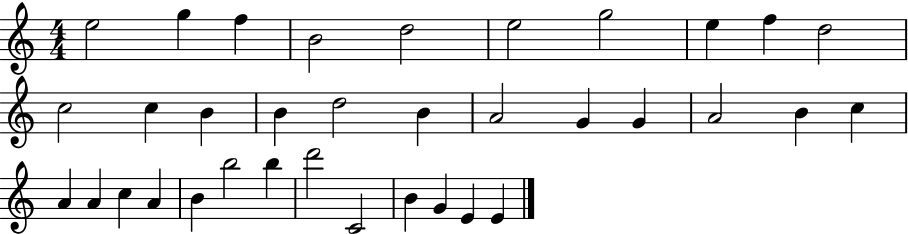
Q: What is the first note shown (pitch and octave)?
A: E5